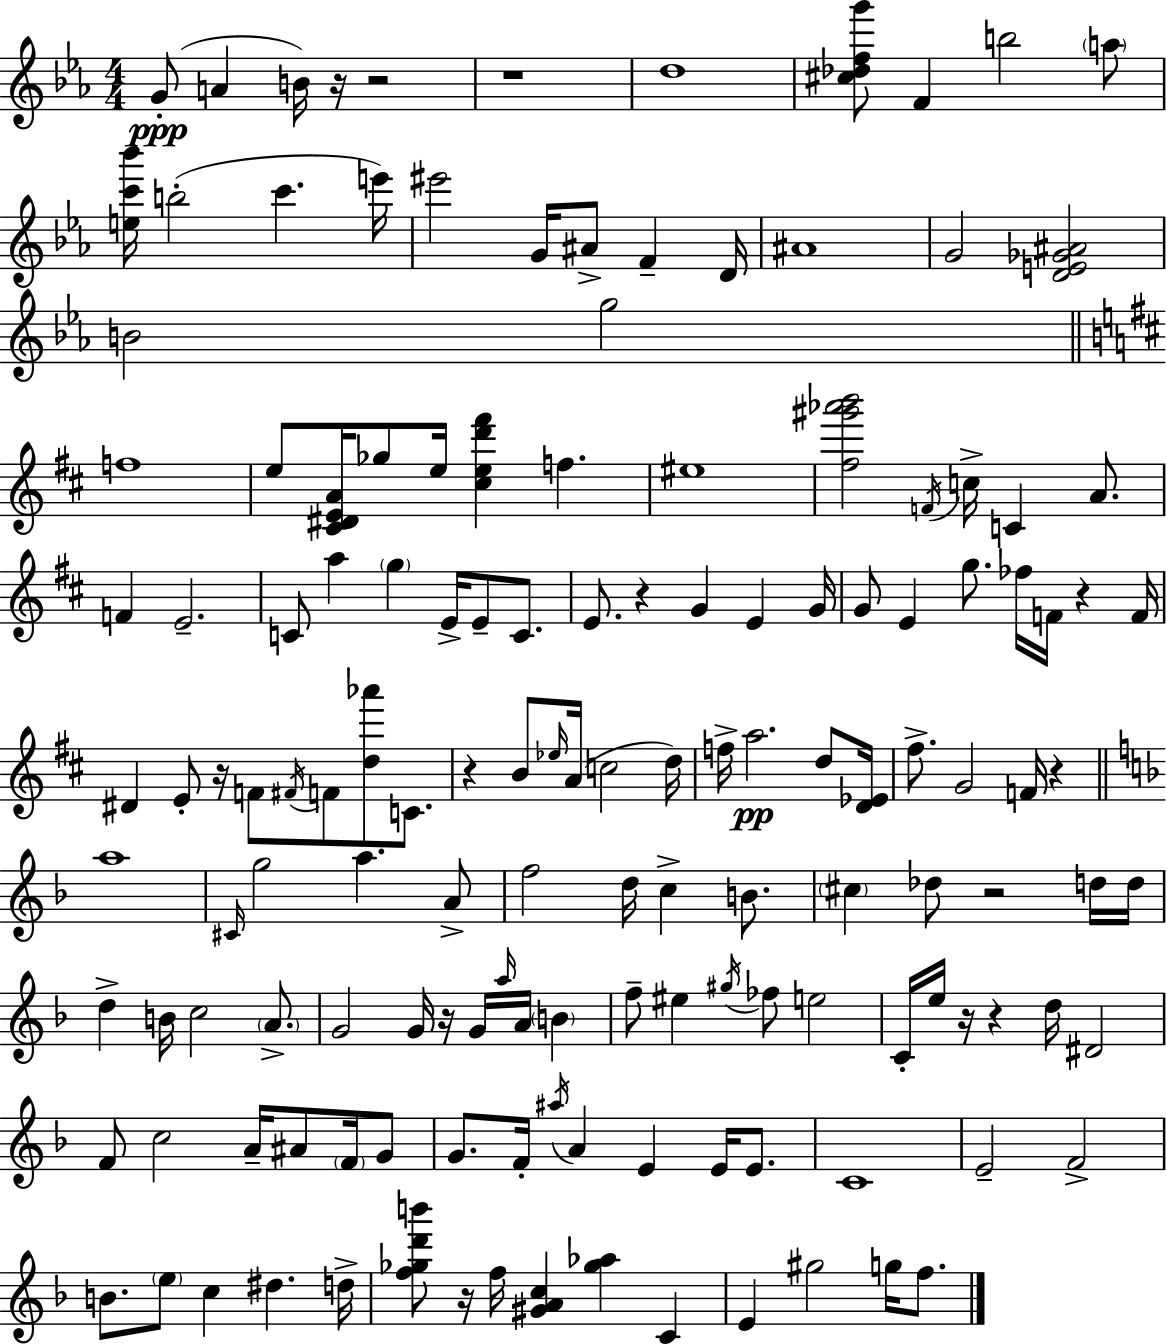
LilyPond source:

{
  \clef treble
  \numericTimeSignature
  \time 4/4
  \key ees \major
  g'8-.(\ppp a'4 b'16) r16 r2 | r1 | d''1 | <cis'' des'' f'' g'''>8 f'4 b''2 \parenthesize a''8 | \break <e'' c''' bes'''>16 b''2-.( c'''4. e'''16) | eis'''2 g'16 ais'8-> f'4-- d'16 | ais'1 | g'2 <d' e' ges' ais'>2 | \break b'2 g''2 | \bar "||" \break \key b \minor f''1 | e''8 <cis' dis' e' a'>16 ges''8 e''16 <cis'' e'' d''' fis'''>4 f''4. | eis''1 | <fis'' gis''' aes''' b'''>2 \acciaccatura { f'16 } c''16-> c'4 a'8. | \break f'4 e'2.-- | c'8 a''4 \parenthesize g''4 e'16-> e'8-- c'8. | e'8. r4 g'4 e'4 g'16 | g'8 e'4 g''8. fes''16 f'16 r4 f'16 | \break dis'4 e'8-. r16 f'8 \acciaccatura { fis'16 } f'8 <d'' aes'''>8 c'8. | r4 b'8 \grace { ees''16 }( a'16 c''2 d''16) | f''16-> a''2.\pp d''8 <d' ees'>16 | fis''8.-> g'2 f'16 r4 | \break \bar "||" \break \key f \major a''1 | \grace { cis'16 } g''2 a''4. a'8-> | f''2 d''16 c''4-> b'8. | \parenthesize cis''4 des''8 r2 d''16 d''16 | \break d''4-> b'16 c''2 \parenthesize a'8.-> | g'2 g'16 r16 g'16 \grace { a''16 } a'16 \parenthesize b'4 | f''8-- eis''4 \acciaccatura { gis''16 } fes''8 e''2 | c'16-. e''16 r16 r4 d''16 dis'2 | \break f'8 c''2 a'16-- ais'8 \parenthesize f'16 g'8 | g'8. f'16-. \acciaccatura { ais''16 } a'4 e'4 e'16 e'8. | c'1 | e'2-- f'2-> | \break b'8. \parenthesize e''8 c''4 dis''4. d''16-> | <f'' ges'' d''' b'''>8 r16 f''16 <gis' a' c''>4 <ges'' aes''>4 c'4 | e'4 gis''2 g''16 f''8. | \bar "|."
}